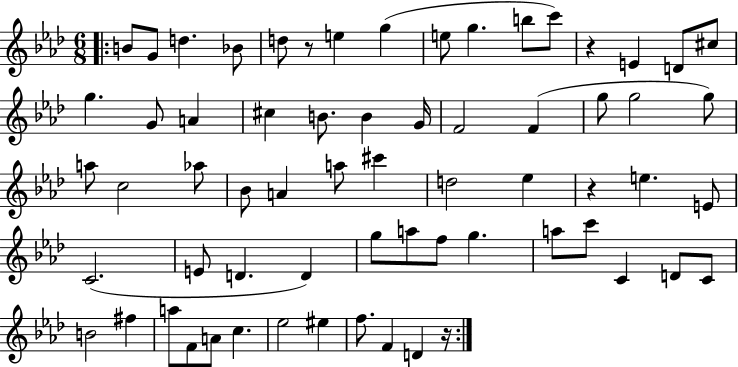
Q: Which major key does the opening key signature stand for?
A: Ab major